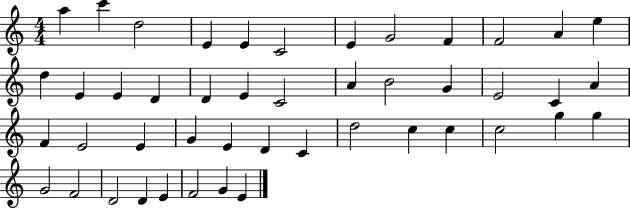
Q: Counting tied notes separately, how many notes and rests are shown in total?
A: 46